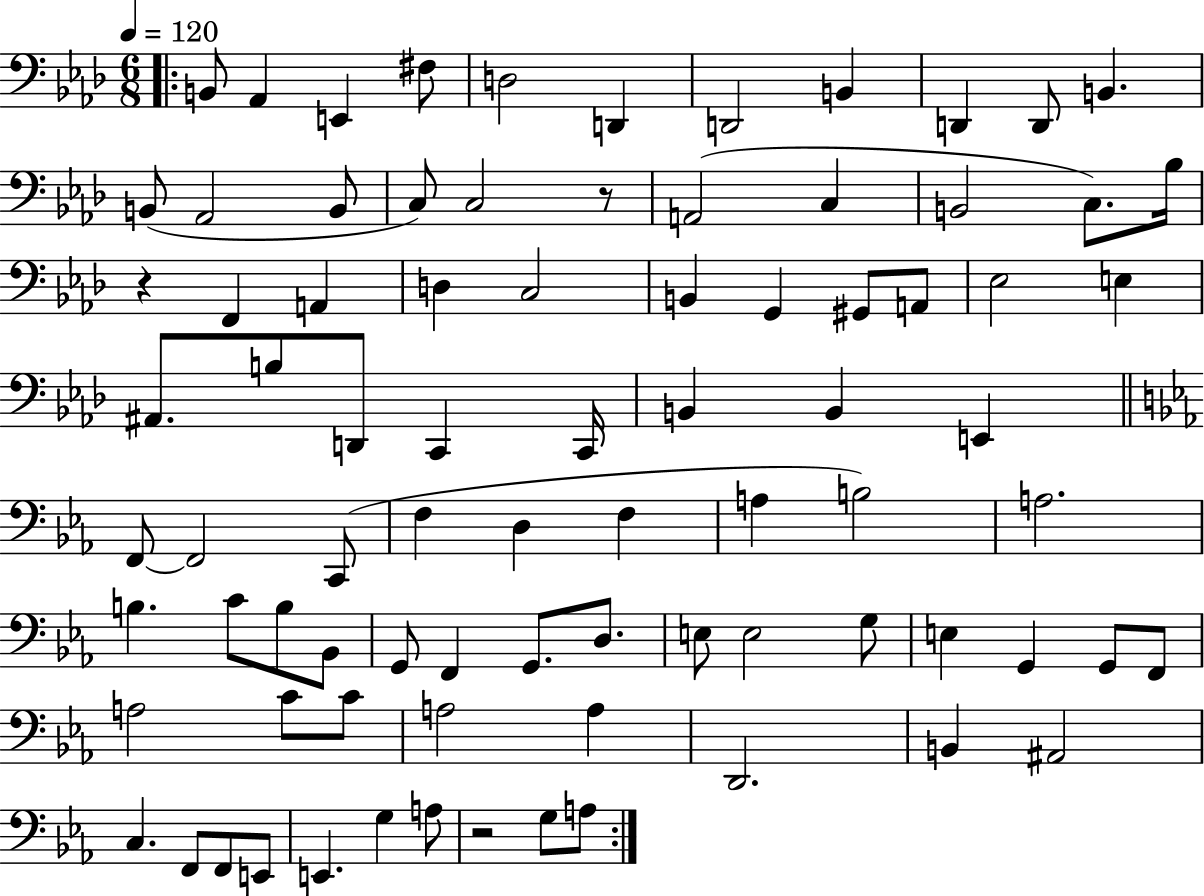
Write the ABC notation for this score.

X:1
T:
M:6/8
L:1/8
Q:1/4=120
K:Ab clef=bass
|: =B,, A,,2 =E,,2 ^F, | =D,4 =D,,2 | =D,,4 =B,,2 | =D,,2 =D,, =B,,3 |
(=B,, A,,4 =B,, | C,) C,4 z | (=A,,4 C,2 | =B,,4 C,3/2) _B,/2 |
z2 F,,2 =A,,2 | =D,2 C,4 | =B,,2 G,,2 ^G,, =A,, | E,4 =E,2 |
^A,,3/2 =B, =D,, C,,2 C,,/2 | =B,,2 =B,,2 =E,,2 ||
K:Cm clef=bass
F,,- F,,4 (C,, | F,2 D,2 F,2 | =A,2 =B,4) | =A,6 |
=B,3 C =B, _B,, | G,, F,,2 G,,3/2 D,3/2 | =E, =E,4 G, | =E,2 G,,2 G,, F,, |
=A,4 C C | =A,4 =A,2 | D,,6 | =B,,2 ^A,,4 |
C,3 F,, F,, =E,, | =E,,3 G,2 =A, | z4 G, =A, :|